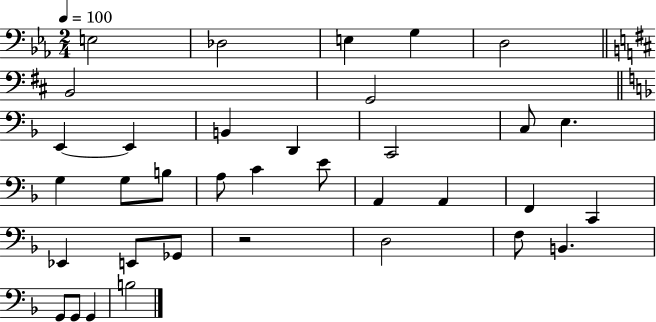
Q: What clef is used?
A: bass